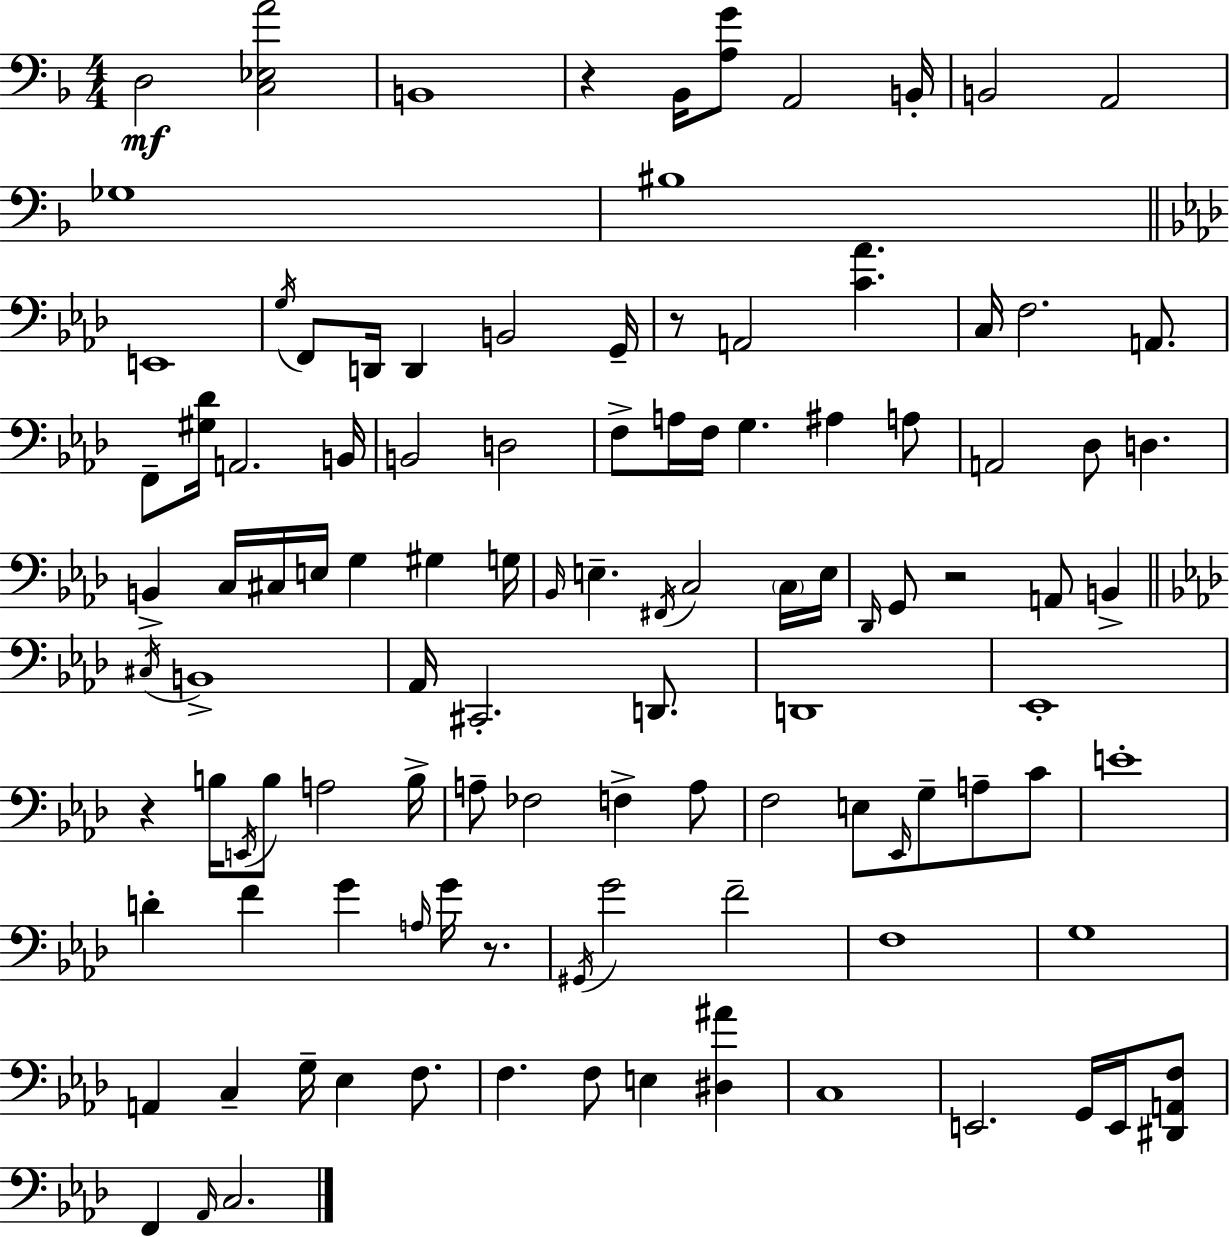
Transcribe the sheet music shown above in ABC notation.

X:1
T:
M:4/4
L:1/8
K:F clef=bass
!mf!D,4 [C,_E,A]4 | =B,,8 | z2 B,,/2 [A,G] A,,4 .=B,,/2 | =B,,4 A,,4 |
_G,8 | ^B,8 ||
K:Fm clef=bass
=E,,8 | {/G,/2} F,, =D,,/2 =D,,2 =B,,4 !tenuto!G,,/2 | z =A,,4 [C_A]3 | C,/2 F,6 =A,,3/2 |
!tenuto!F,, [^G,D]/2 =A,,6 =B,,/2 | =B,,4 =D,4 | !accent!F, =A,/2 F,/2 G,3 ^A,2 =A, | =A,,4 D, =D,3 |
!accent!=B,,2 C,/2 ^C,/2 =E,/2 G,2 ^G,2 =G,/2 | {B,,/2} !tenuto!=E,3 {/^F,,/2} C,4 C,/2 =E,/2 | {D,,/2} G,, z4 =A,, !accent!=B,,2 ||
K:Ab clef=bass
{/^C,/2} !accent!=B,,8 | A,,/2 .^C,,6 =D,,3/2 | =D,,8 | .E,,8 |
z2 =B,/2 {/=E,,/2} =B, =A,4 !accent!=B,/2 | !tenuto!=A, _F,4 !accent!=F,2 =A, | F,4 =E, {_E,,/2} !tenuto!G, !tenuto!=A, C | .=E8 |
.=D2 F2 G2 {=A,/2} G/2 z3/2 | {/^G,,/2} =G4 !tenuto!F4 | F,8 | G,8 |
=A,,2 !tenuto!C,2 !tenuto!G,/2 E,2 F,3/2 | F,3 F, =E,2 [^D,^A]2 | C,8 | =E,,6 G,,/2 =E,,/2 [^D,,=A,,F,] |
F,,2 {A,,/2} C,6 |]